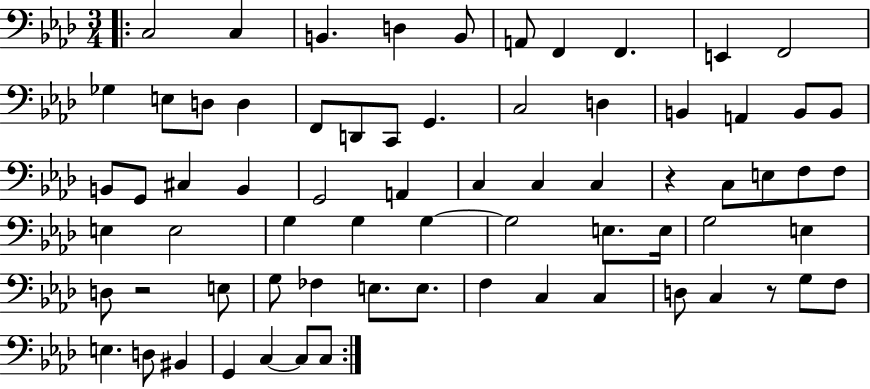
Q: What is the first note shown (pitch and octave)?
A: C3